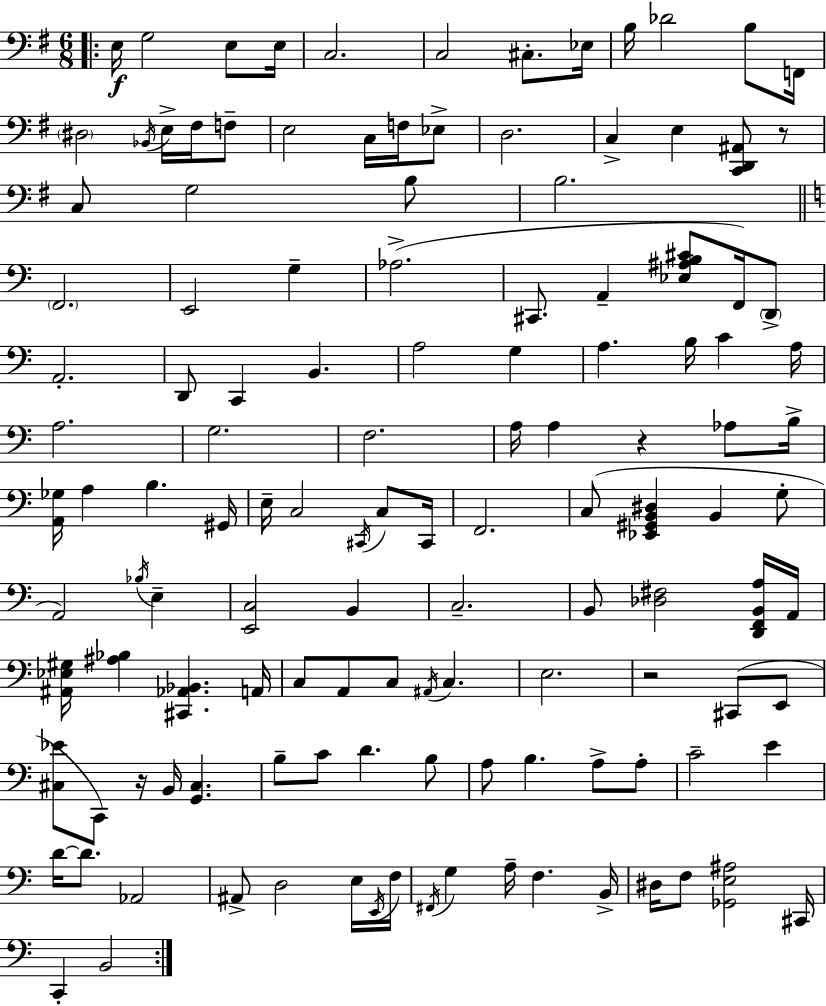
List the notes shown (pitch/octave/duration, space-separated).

E3/s G3/h E3/e E3/s C3/h. C3/h C#3/e. Eb3/s B3/s Db4/h B3/e F2/s D#3/h {Bb2/s} E3/s F#3/s F3/e E3/h C3/s F3/s Eb3/e D3/h. C3/q E3/q [C2,D2,A#2]/e R/e C3/e G3/h B3/e B3/h. F2/h. E2/h G3/q Ab3/h. C#2/e. A2/q [Eb3,A#3,B3,C#4]/e F2/s D2/e A2/h. D2/e C2/q B2/q. A3/h G3/q A3/q. B3/s C4/q A3/s A3/h. G3/h. F3/h. A3/s A3/q R/q Ab3/e B3/s [A2,Gb3]/s A3/q B3/q. G#2/s E3/s C3/h {C#2/s} C3/e C#2/s F2/h. C3/e [Eb2,G#2,B2,D#3]/q B2/q G3/e A2/h {Bb3/s} E3/q [E2,C3]/h B2/q C3/h. B2/e [Db3,F#3]/h [D2,F2,B2,A3]/s A2/s [A#2,Eb3,G#3]/s [A#3,Bb3]/q [C#2,Ab2,Bb2]/q. A2/s C3/e A2/e C3/e {A#2/s} C3/q. E3/h. R/h C#2/e E2/e [C#3,Eb4]/e C2/e R/s B2/s [G2,C#3]/q. B3/e C4/e D4/q. B3/e A3/e B3/q. A3/e A3/e C4/h E4/q D4/s D4/e. Ab2/h A#2/e D3/h E3/s {E2/s} F3/s {F#2/s} G3/q A3/s F3/q. B2/s D#3/s F3/e [Gb2,E3,A#3]/h C#2/s C2/q B2/h